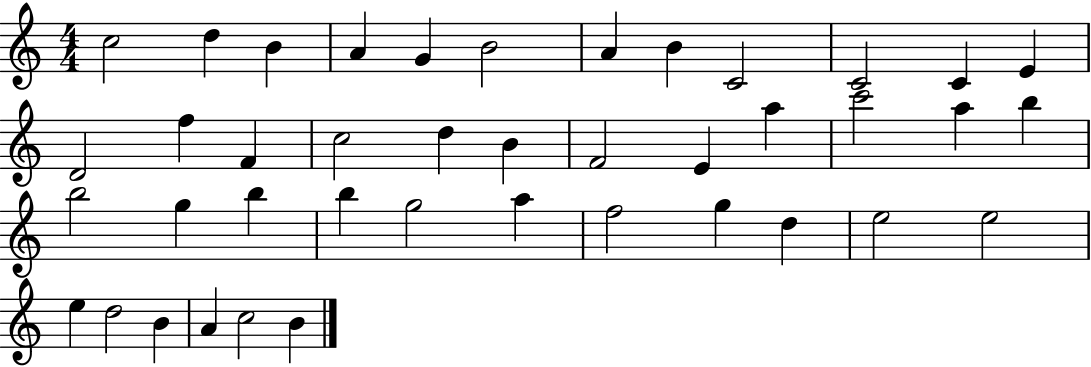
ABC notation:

X:1
T:
M:4/4
L:1/8
K:C
c4 d2 B2 | A2 G2 B4 | A2 B2 C4 | C4 C2 E2 |
D4 f2 F2 | c4 d2 B2 | F4 E2 a2 | c'4 a2 b2 |
b4 g2 b2 | b2 g4 a2 | f4 g2 d2 | e4 e4 |
e2 d4 B2 | A2 c4 B2 |]